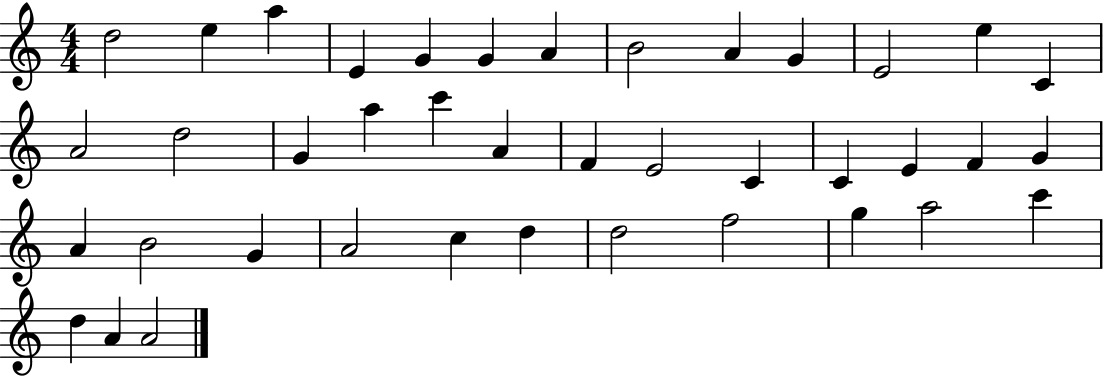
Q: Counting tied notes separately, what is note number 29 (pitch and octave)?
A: G4